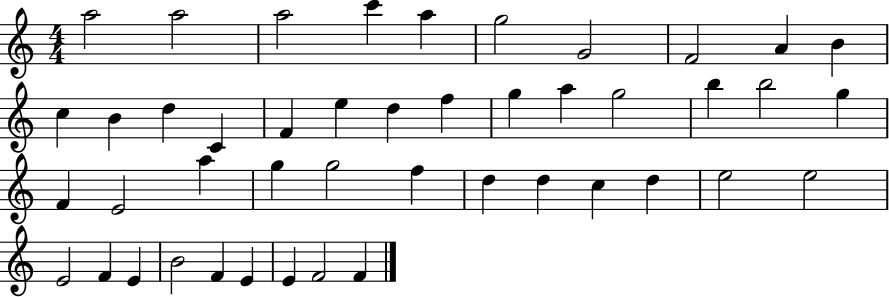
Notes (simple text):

A5/h A5/h A5/h C6/q A5/q G5/h G4/h F4/h A4/q B4/q C5/q B4/q D5/q C4/q F4/q E5/q D5/q F5/q G5/q A5/q G5/h B5/q B5/h G5/q F4/q E4/h A5/q G5/q G5/h F5/q D5/q D5/q C5/q D5/q E5/h E5/h E4/h F4/q E4/q B4/h F4/q E4/q E4/q F4/h F4/q